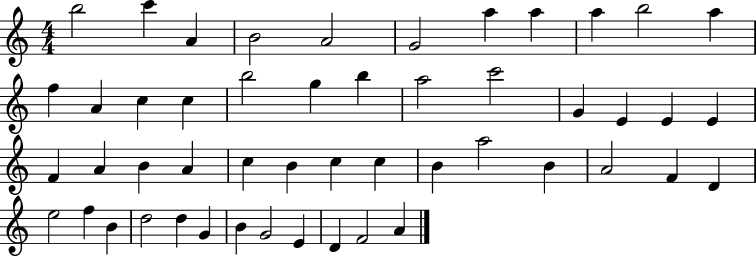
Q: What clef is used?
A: treble